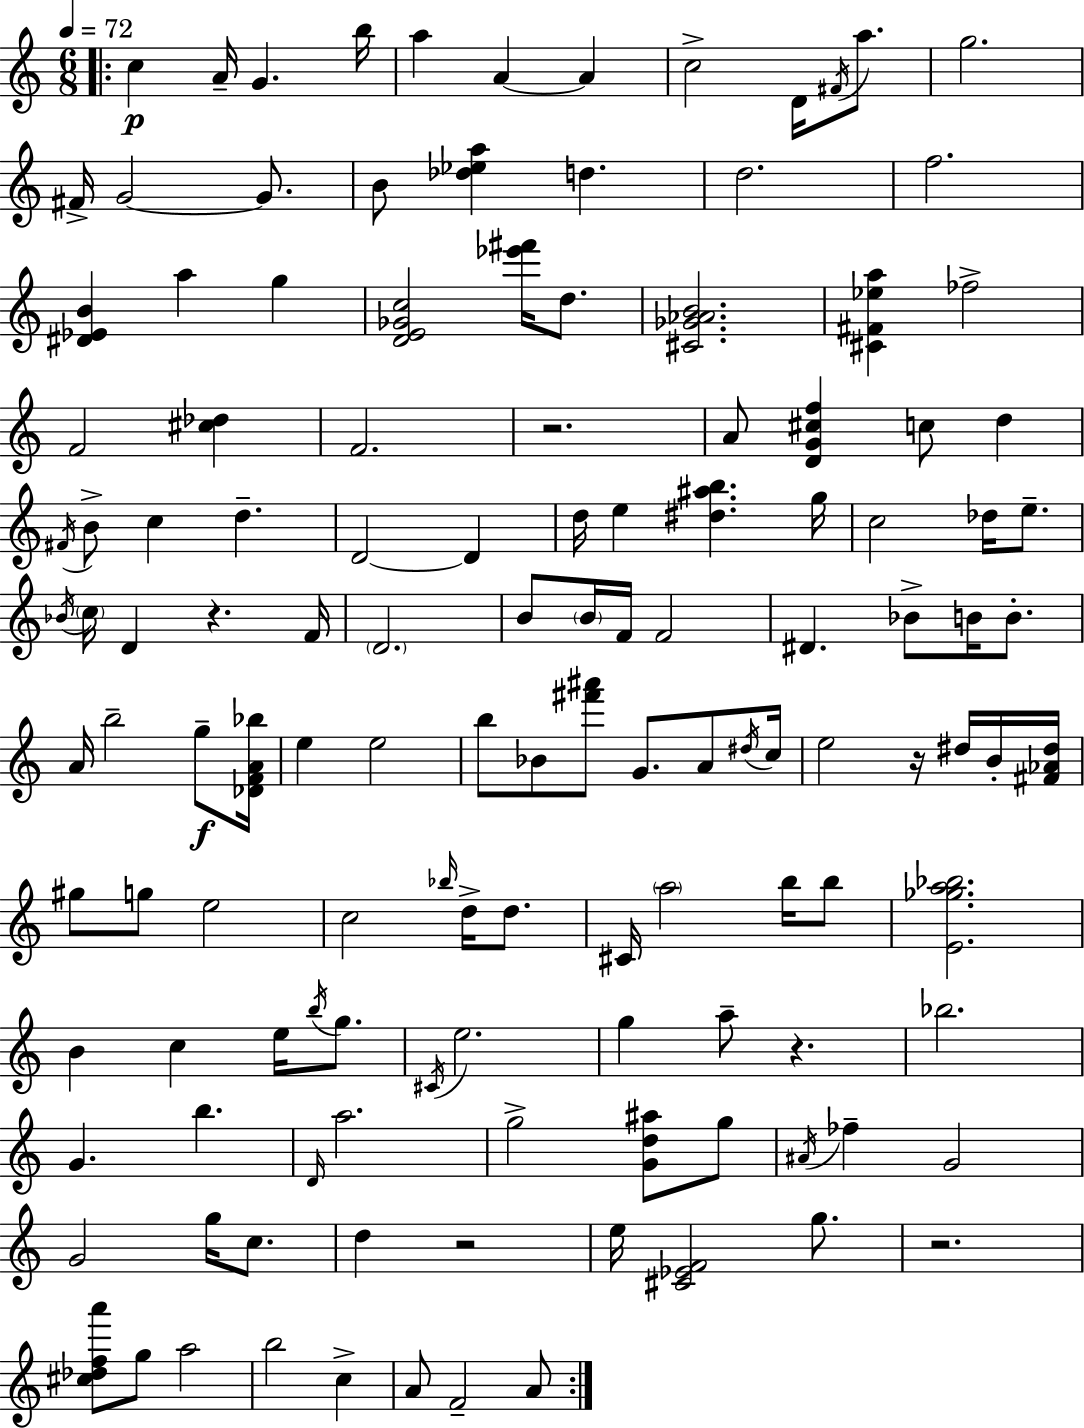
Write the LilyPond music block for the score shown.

{
  \clef treble
  \numericTimeSignature
  \time 6/8
  \key a \minor
  \tempo 4 = 72
  \repeat volta 2 { \bar ".|:" c''4\p a'16-- g'4. b''16 | a''4 a'4~ a'4 | c''2-> d'16 \acciaccatura { fis'16 } a''8. | g''2. | \break fis'16-> g'2~ g'8. | b'8 <des'' ees'' a''>4 d''4. | d''2. | f''2. | \break <dis' ees' b'>4 a''4 g''4 | <d' e' ges' c''>2 <ees''' fis'''>16 d''8. | <cis' ges' aes' b'>2. | <cis' fis' ees'' a''>4 fes''2-> | \break f'2 <cis'' des''>4 | f'2. | r2. | a'8 <d' g' cis'' f''>4 c''8 d''4 | \break \acciaccatura { fis'16 } b'8-> c''4 d''4.-- | d'2~ d'4 | d''16 e''4 <dis'' ais'' b''>4. g''16 | c''2 des''16 e''8.-- | \break \acciaccatura { bes'16 } \parenthesize c''16 d'4 r4. f'16 | \parenthesize d'2. | b'8 \parenthesize b'16 f'16 f'2 | dis'4. bes'8-> b'16 b'8.-. | \break a'16 b''2-- g''8--\f <des' f' a' bes''>16 | e''4 e''2 | b''8 bes'8 <fis''' ais'''>8 g'8. a'8 \acciaccatura { dis''16 } c''16 | e''2 r16 dis''16 b'16-. <fis' aes' dis''>16 | \break gis''8 g''8 e''2 | c''2 \grace { bes''16 } d''16-> d''8. | cis'16 \parenthesize a''2 b''16 b''8 | <e' ges'' a'' bes''>2. | \break b'4 c''4 e''16 \acciaccatura { b''16 } g''8. | \acciaccatura { cis'16 } e''2. | g''4 a''8-- r4. | bes''2. | \break g'4. b''4. | \grace { d'16 } a''2. | g''2-> <g' d'' ais''>8 g''8 | \acciaccatura { ais'16 } fes''4-- g'2 | \break g'2 g''16 c''8. | d''4 r2 | e''16 <cis' ees' f'>2 g''8. | r2. | \break <cis'' des'' f'' a'''>8 g''8 a''2 | b''2 c''4-> | a'8 f'2-- a'8 | }
}